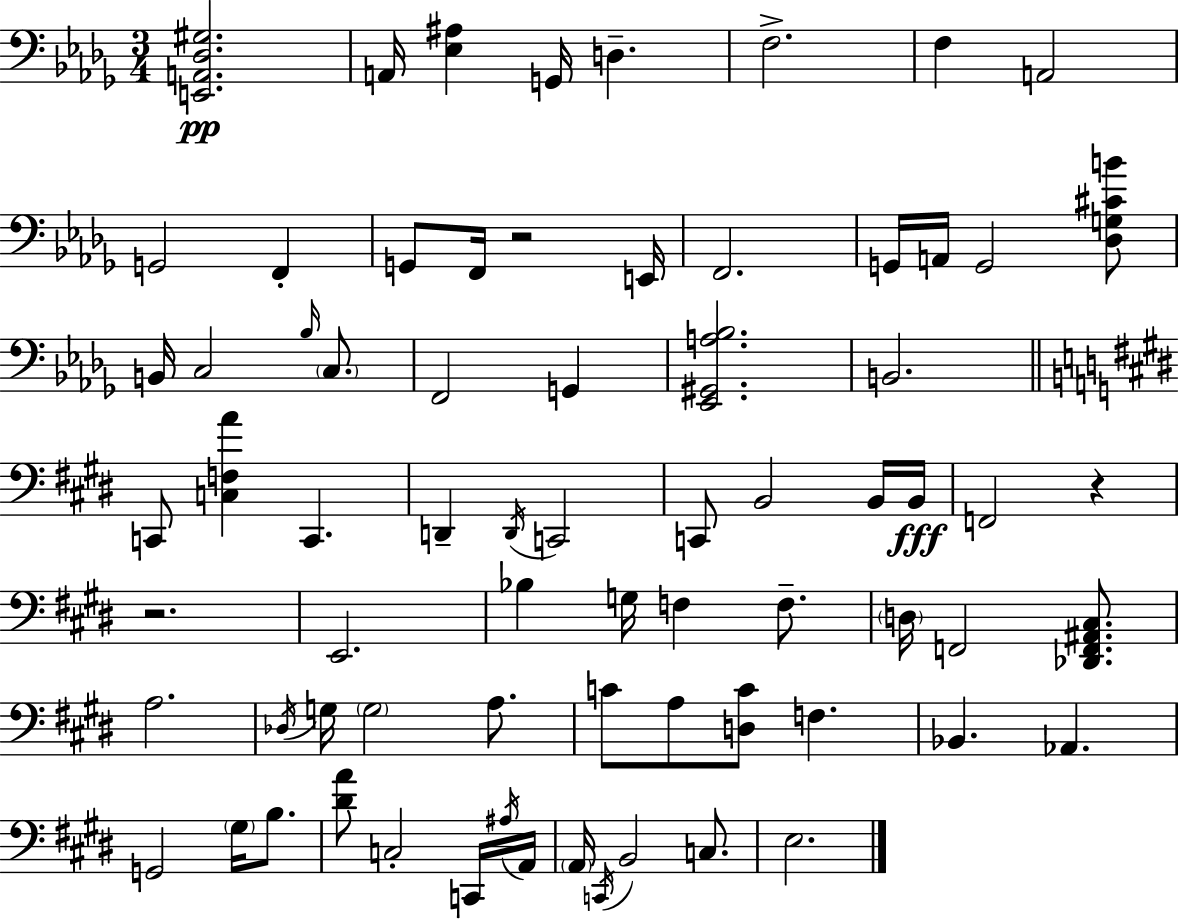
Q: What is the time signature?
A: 3/4